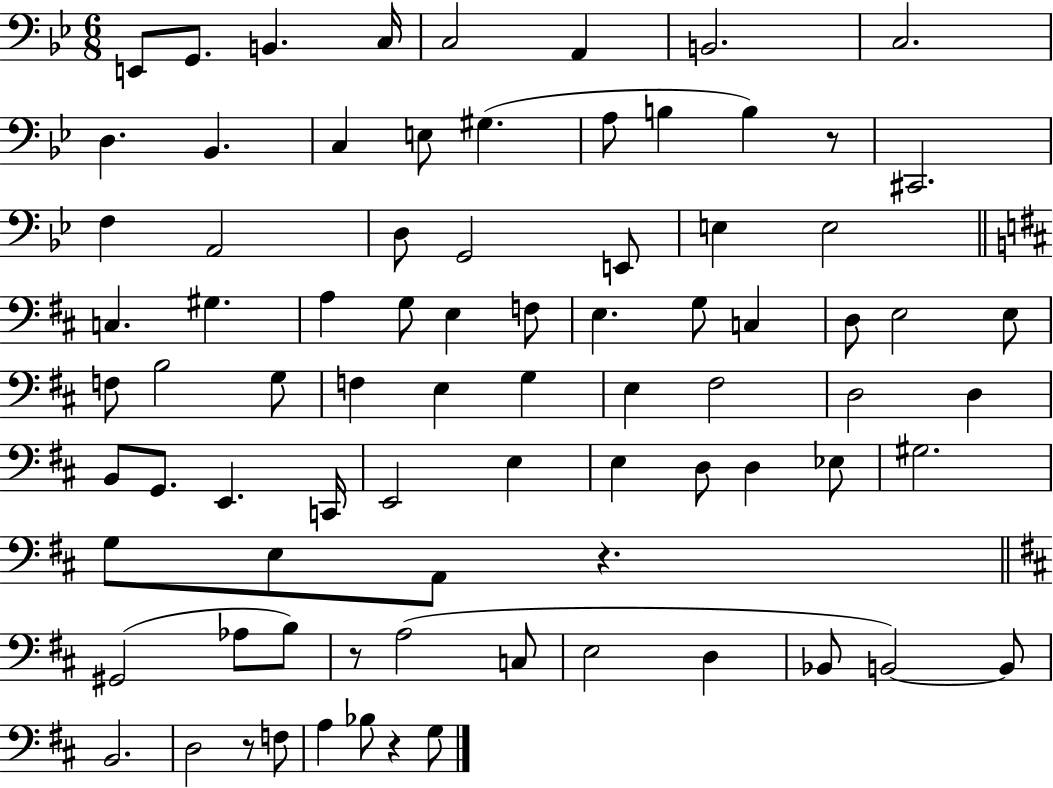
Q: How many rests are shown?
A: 5